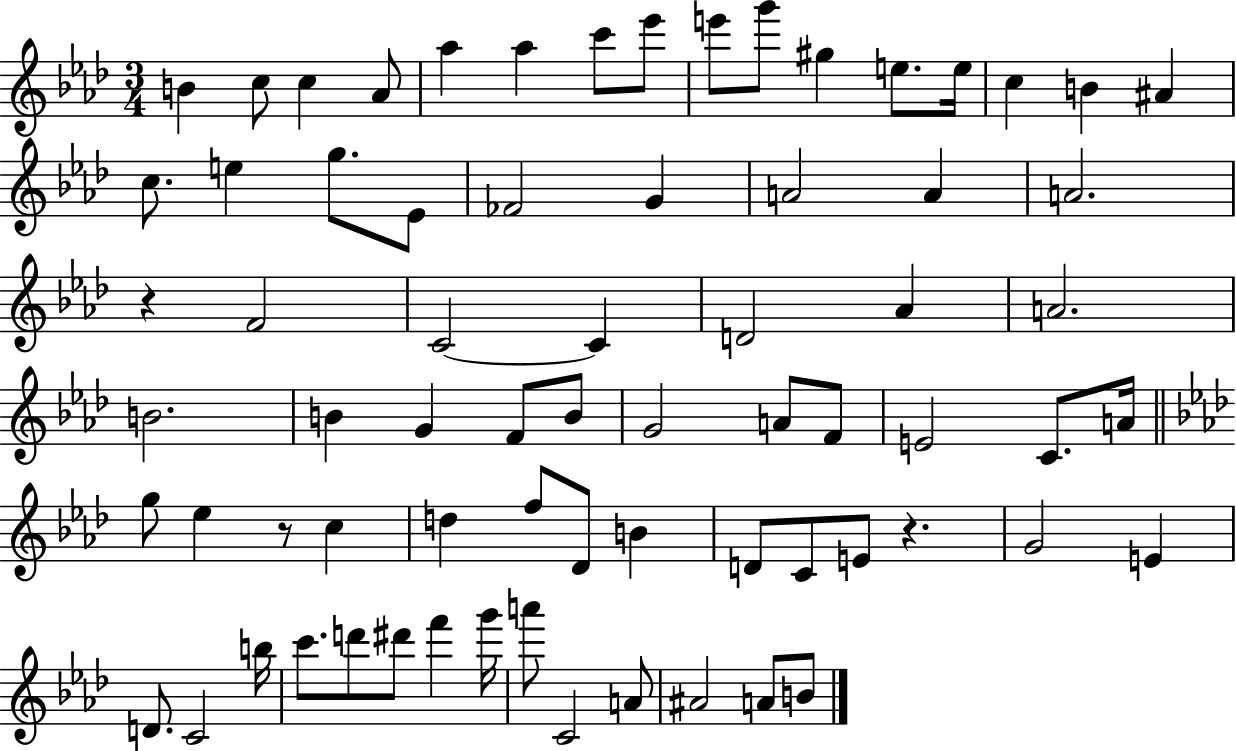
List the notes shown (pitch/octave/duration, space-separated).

B4/q C5/e C5/q Ab4/e Ab5/q Ab5/q C6/e Eb6/e E6/e G6/e G#5/q E5/e. E5/s C5/q B4/q A#4/q C5/e. E5/q G5/e. Eb4/e Fb4/h G4/q A4/h A4/q A4/h. R/q F4/h C4/h C4/q D4/h Ab4/q A4/h. B4/h. B4/q G4/q F4/e B4/e G4/h A4/e F4/e E4/h C4/e. A4/s G5/e Eb5/q R/e C5/q D5/q F5/e Db4/e B4/q D4/e C4/e E4/e R/q. G4/h E4/q D4/e. C4/h B5/s C6/e. D6/e D#6/e F6/q G6/s A6/e C4/h A4/e A#4/h A4/e B4/e